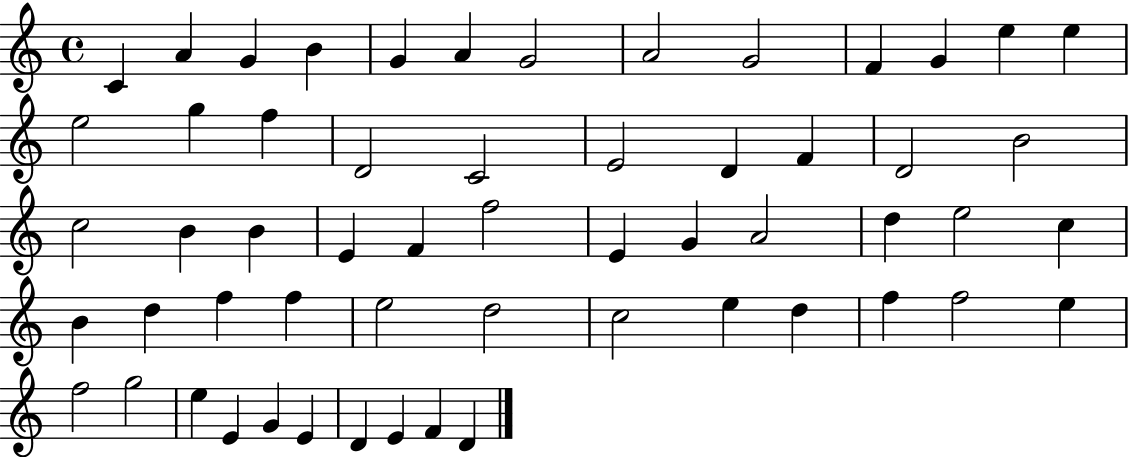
{
  \clef treble
  \time 4/4
  \defaultTimeSignature
  \key c \major
  c'4 a'4 g'4 b'4 | g'4 a'4 g'2 | a'2 g'2 | f'4 g'4 e''4 e''4 | \break e''2 g''4 f''4 | d'2 c'2 | e'2 d'4 f'4 | d'2 b'2 | \break c''2 b'4 b'4 | e'4 f'4 f''2 | e'4 g'4 a'2 | d''4 e''2 c''4 | \break b'4 d''4 f''4 f''4 | e''2 d''2 | c''2 e''4 d''4 | f''4 f''2 e''4 | \break f''2 g''2 | e''4 e'4 g'4 e'4 | d'4 e'4 f'4 d'4 | \bar "|."
}